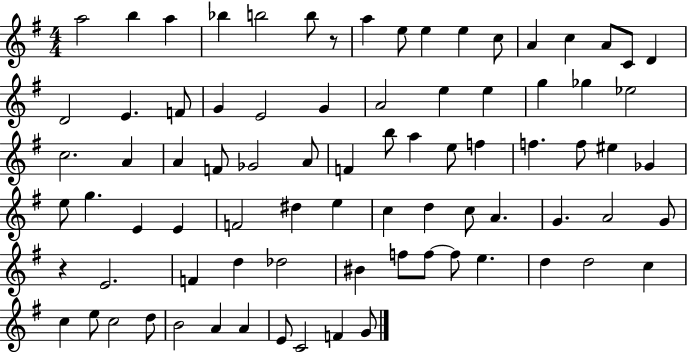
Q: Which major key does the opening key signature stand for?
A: G major